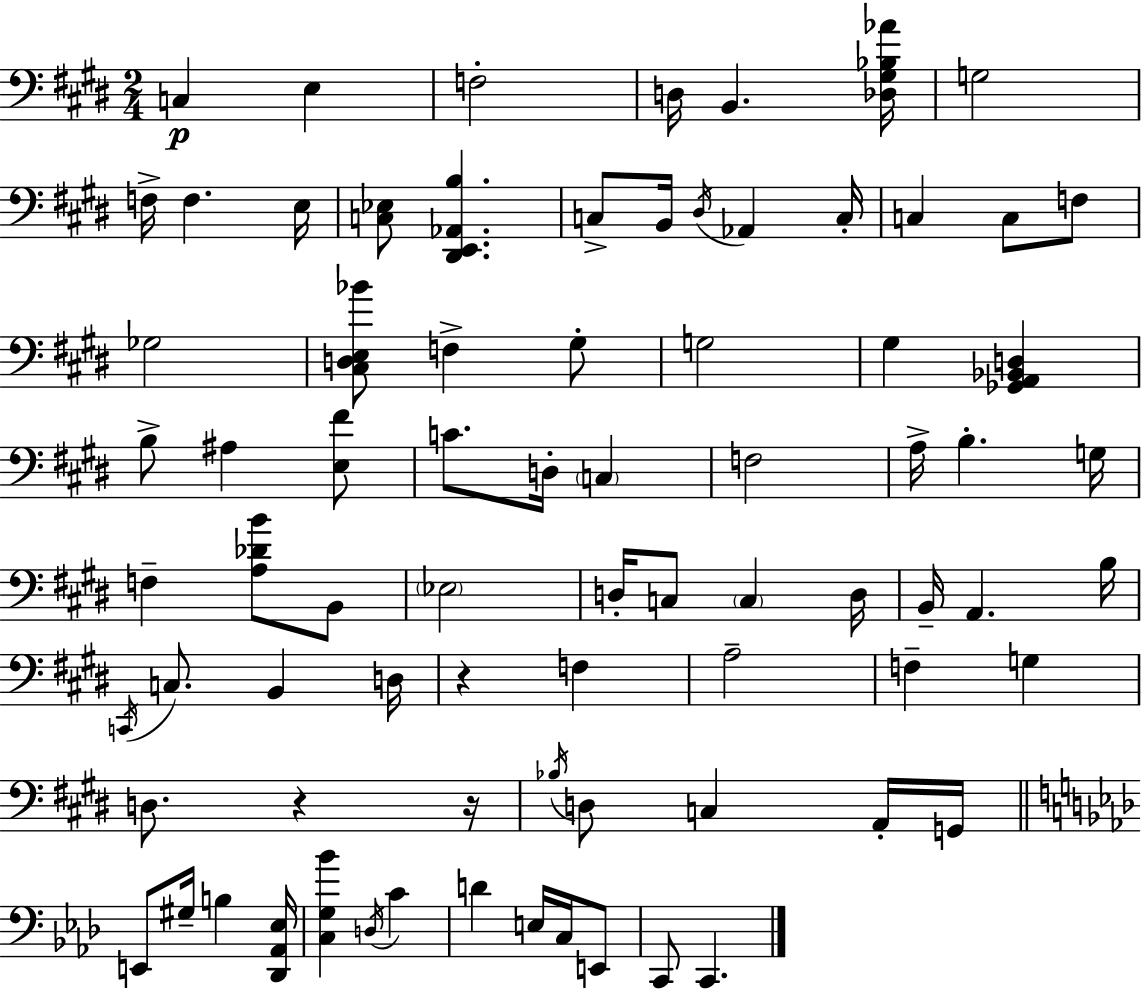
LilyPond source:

{
  \clef bass
  \numericTimeSignature
  \time 2/4
  \key e \major
  c4\p e4 | f2-. | d16 b,4. <des gis bes aes'>16 | g2 | \break f16-> f4. e16 | <c ees>8 <dis, e, aes, b>4. | c8-> b,16 \acciaccatura { dis16 } aes,4 c16-. | c4 c8 f8 | \break ges2 | <cis d e bes'>8 f4-> gis8-. | g2 | gis4 <ges, a, bes, d>4 | \break b8-> ais4 <e fis'>8 | c'8. d16-. \parenthesize c4 | f2 | a16-> b4.-. g16 | \break f4-- <a des' b'>8 b,8 | \parenthesize ees2 | d16-. c8 \parenthesize c4 d16 | b,16-- a,4. b16 | \break \acciaccatura { c,16 } c8. b,4 d16 | r4 f4 | a2-- | f4-- g4 | \break d8. r4 r16 | \acciaccatura { bes16 } d8 c4 a,16-. g,16 | \bar "||" \break \key f \minor e,8 gis16-- b4 <des, aes, ees>16 | <c g bes'>4 \acciaccatura { d16 } c'4 | d'4 e16 c16 e,8 | c,8 c,4. | \break \bar "|."
}